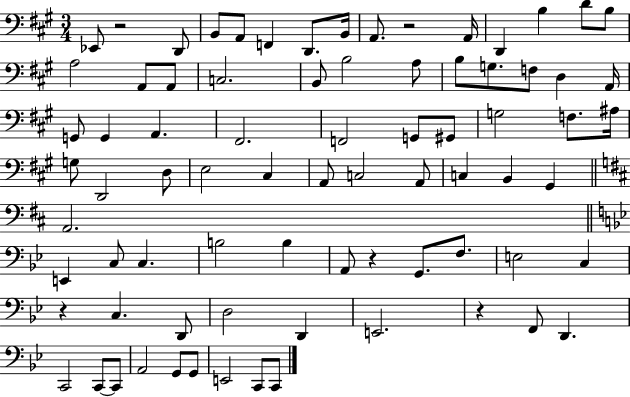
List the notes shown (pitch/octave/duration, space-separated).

Eb2/e R/h D2/e B2/e A2/e F2/q D2/e. B2/s A2/e. R/h A2/s D2/q B3/q D4/e B3/e A3/h A2/e A2/e C3/h. B2/e B3/h A3/e B3/e G3/e. F3/e D3/q A2/s G2/e G2/q A2/q. F#2/h. F2/h G2/e G#2/e G3/h F3/e. A#3/s G3/e D2/h D3/e E3/h C#3/q A2/e C3/h A2/e C3/q B2/q G#2/q A2/h. E2/q C3/e C3/q. B3/h B3/q A2/e R/q G2/e. F3/e. E3/h C3/q R/q C3/q. D2/e D3/h D2/q E2/h. R/q F2/e D2/q. C2/h C2/e C2/e A2/h G2/e G2/e E2/h C2/e C2/e